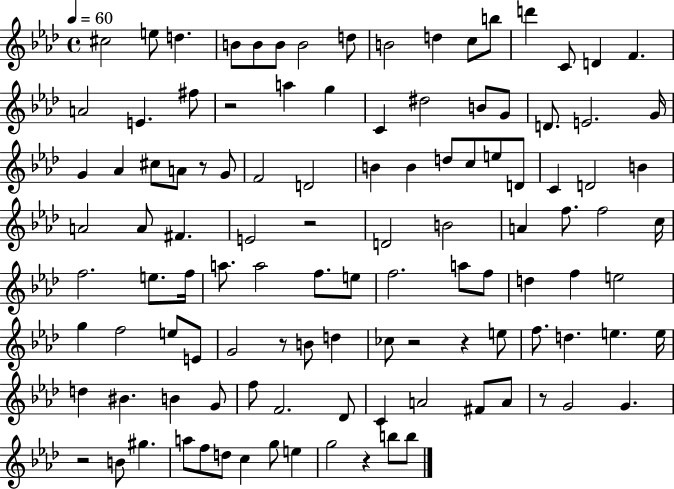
{
  \clef treble
  \time 4/4
  \defaultTimeSignature
  \key aes \major
  \tempo 4 = 60
  cis''2 e''8 d''4. | b'8 b'8 b'8 b'2 d''8 | b'2 d''4 c''8 b''8 | d'''4 c'8 d'4 f'4. | \break a'2 e'4. fis''8 | r2 a''4 g''4 | c'4 dis''2 b'8 g'8 | d'8. e'2. g'16 | \break g'4 aes'4 cis''8 a'8 r8 g'8 | f'2 d'2 | b'4 b'4 d''8 c''8 e''8 d'8 | c'4 d'2 b'4 | \break a'2 a'8 fis'4. | e'2 r2 | d'2 b'2 | a'4 f''8. f''2 c''16 | \break f''2. e''8. f''16 | a''8. a''2 f''8. e''8 | f''2. a''8 f''8 | d''4 f''4 e''2 | \break g''4 f''2 e''8 e'8 | g'2 r8 b'8 d''4 | ces''8 r2 r4 e''8 | f''8. d''4. e''4. e''16 | \break d''4 bis'4. b'4 g'8 | f''8 f'2. des'8 | c'4 a'2 fis'8 a'8 | r8 g'2 g'4. | \break r2 b'8 gis''4. | a''8 f''8 d''8 c''4 g''8 e''4 | g''2 r4 b''8 b''8 | \bar "|."
}